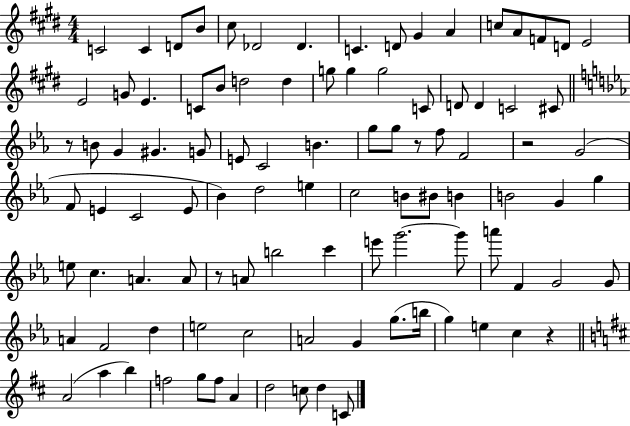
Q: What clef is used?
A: treble